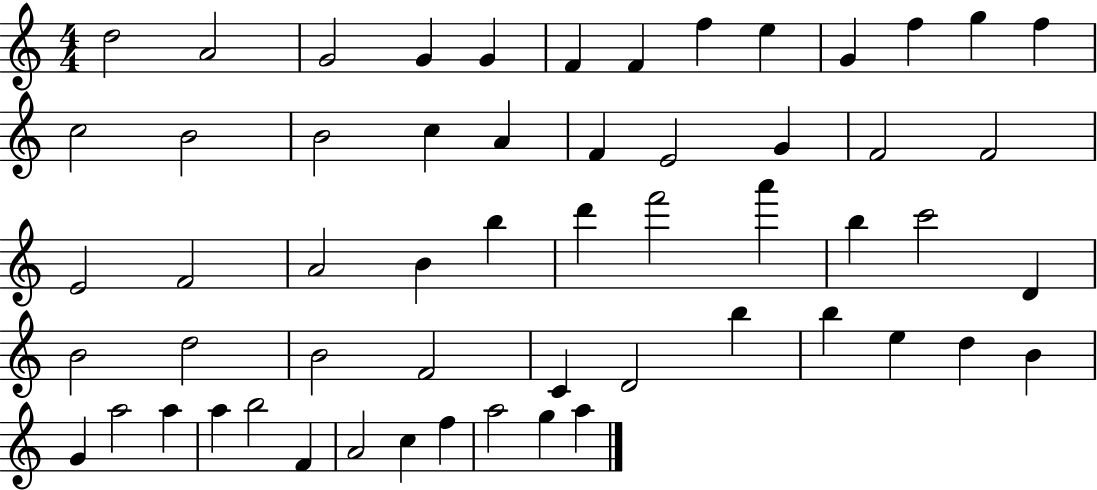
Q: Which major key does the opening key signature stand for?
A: C major